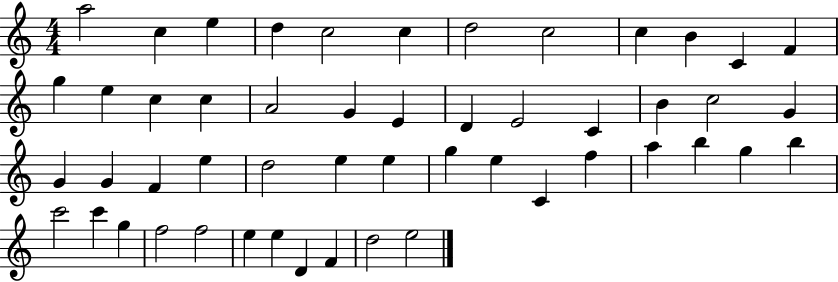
{
  \clef treble
  \numericTimeSignature
  \time 4/4
  \key c \major
  a''2 c''4 e''4 | d''4 c''2 c''4 | d''2 c''2 | c''4 b'4 c'4 f'4 | \break g''4 e''4 c''4 c''4 | a'2 g'4 e'4 | d'4 e'2 c'4 | b'4 c''2 g'4 | \break g'4 g'4 f'4 e''4 | d''2 e''4 e''4 | g''4 e''4 c'4 f''4 | a''4 b''4 g''4 b''4 | \break c'''2 c'''4 g''4 | f''2 f''2 | e''4 e''4 d'4 f'4 | d''2 e''2 | \break \bar "|."
}